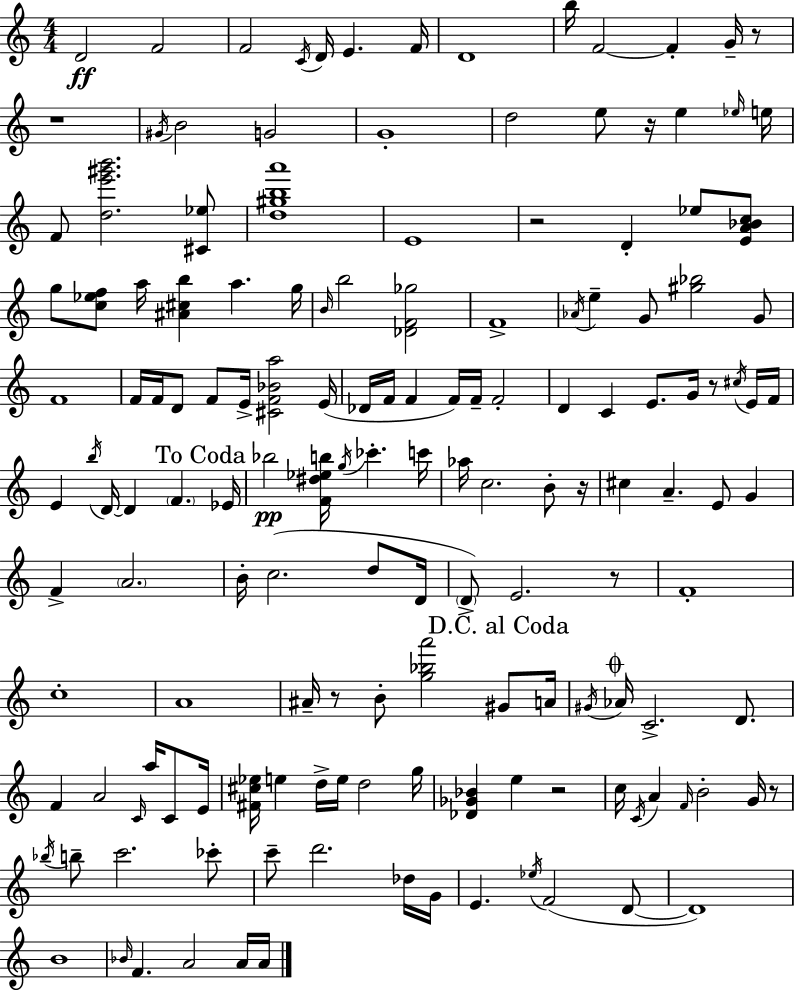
{
  \clef treble
  \numericTimeSignature
  \time 4/4
  \key a \minor
  d'2\ff f'2 | f'2 \acciaccatura { c'16 } d'16 e'4. f'16 | d'1 | b''16 f'2~ f'4-. g'16-- r8 | \break r1 | \acciaccatura { gis'16 } b'2 g'2 | g'1-. | d''2 e''8 r16 e''4 \grace { ees''16 } e''16 | \break f'8 <d'' e''' gis''' b'''>2. <cis' ees''>8 | <d'' gis'' b'' a'''>1 | e'1 | r2 d'4-. ees''8 <e' a' bes' c''>8 | \break g''8 <c'' ees'' f''>8 a''16 <ais' cis'' b''>4 a''4. g''16 | \grace { b'16 } b''2 <des' f' ges''>2 | f'1-> | \acciaccatura { aes'16 } e''4-- g'8 <gis'' bes''>2 g'8 | \break f'1 | f'16 f'16 d'8 f'8 e'16-> <cis' f' bes' a''>2 e'16( | des'16 f'16 f'4 f'16) f'16-- f'2-. | d'4 c'4 e'8. g'16 r8 \acciaccatura { cis''16 } e'16 f'16 | \break e'4 \acciaccatura { b''16 } d'16~ d'4 \parenthesize f'4. ees'16 | \once \override Score.RehearsalMark.break-visibility = #begin-of-line-invisible \once \override Score.RehearsalMark.self-alignment-X = #RIGHT \mark "To Coda" bes''2\pp <f' dis'' ees'' b''>16 \acciaccatura { g''16 } ces'''4.-. c'''16 | aes''16 c''2. b'8-. r16 | cis''4 a'4.-- e'8 g'4 | \break f'4-> \parenthesize a'2. | b'16-. c''2.( d''8 d'16 | \parenthesize d'8->) e'2. r8 | f'1-. | \break c''1-. | a'1 | ais'16-- r8 b'8-. <g'' bes'' a'''>2 gis'8 a'16 | \once \override Score.RehearsalMark.break-visibility = #begin-of-line-invisible \once \override Score.RehearsalMark.self-alignment-X = #RIGHT \mark "D.C. al Coda" \acciaccatura { gis'16 } <>^\markup { \musicglyph "scripts.coda" } aes'16 c'2.-> d'8. | \break f'4 a'2 \grace { c'16 } a''16 c'8 e'16 | <fis' cis'' ees''>16 e''4 d''16-> e''16 d''2 g''16 | <des' ges' bes'>4 e''4 r2 | c''16 \acciaccatura { c'16 } a'4 \grace { f'16 } b'2-. g'16 r8 | \break \acciaccatura { bes''16 } b''8-- c'''2. ces'''8-. | c'''8-- d'''2. des''16 g'16 | e'4. \acciaccatura { ees''16 } f'2( d'8~ | d'1) | \break b'1 | \grace { bes'16 } f'4. a'2 a'16 a'16 | \bar "|."
}